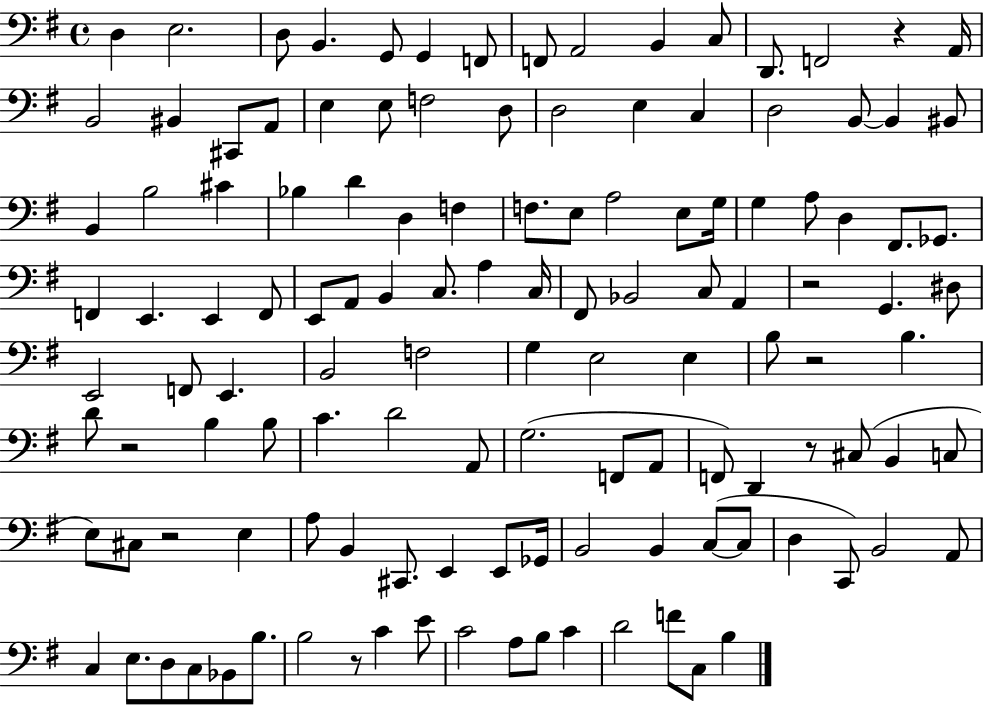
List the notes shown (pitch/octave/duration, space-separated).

D3/q E3/h. D3/e B2/q. G2/e G2/q F2/e F2/e A2/h B2/q C3/e D2/e. F2/h R/q A2/s B2/h B#2/q C#2/e A2/e E3/q E3/e F3/h D3/e D3/h E3/q C3/q D3/h B2/e B2/q B#2/e B2/q B3/h C#4/q Bb3/q D4/q D3/q F3/q F3/e. E3/e A3/h E3/e G3/s G3/q A3/e D3/q F#2/e. Gb2/e. F2/q E2/q. E2/q F2/e E2/e A2/e B2/q C3/e. A3/q C3/s F#2/e Bb2/h C3/e A2/q R/h G2/q. D#3/e E2/h F2/e E2/q. B2/h F3/h G3/q E3/h E3/q B3/e R/h B3/q. D4/e R/h B3/q B3/e C4/q. D4/h A2/e G3/h. F2/e A2/e F2/e D2/q R/e C#3/e B2/q C3/e E3/e C#3/e R/h E3/q A3/e B2/q C#2/e. E2/q E2/e Gb2/s B2/h B2/q C3/e C3/e D3/q C2/e B2/h A2/e C3/q E3/e. D3/e C3/e Bb2/e B3/e. B3/h R/e C4/q E4/e C4/h A3/e B3/e C4/q D4/h F4/e C3/e B3/q